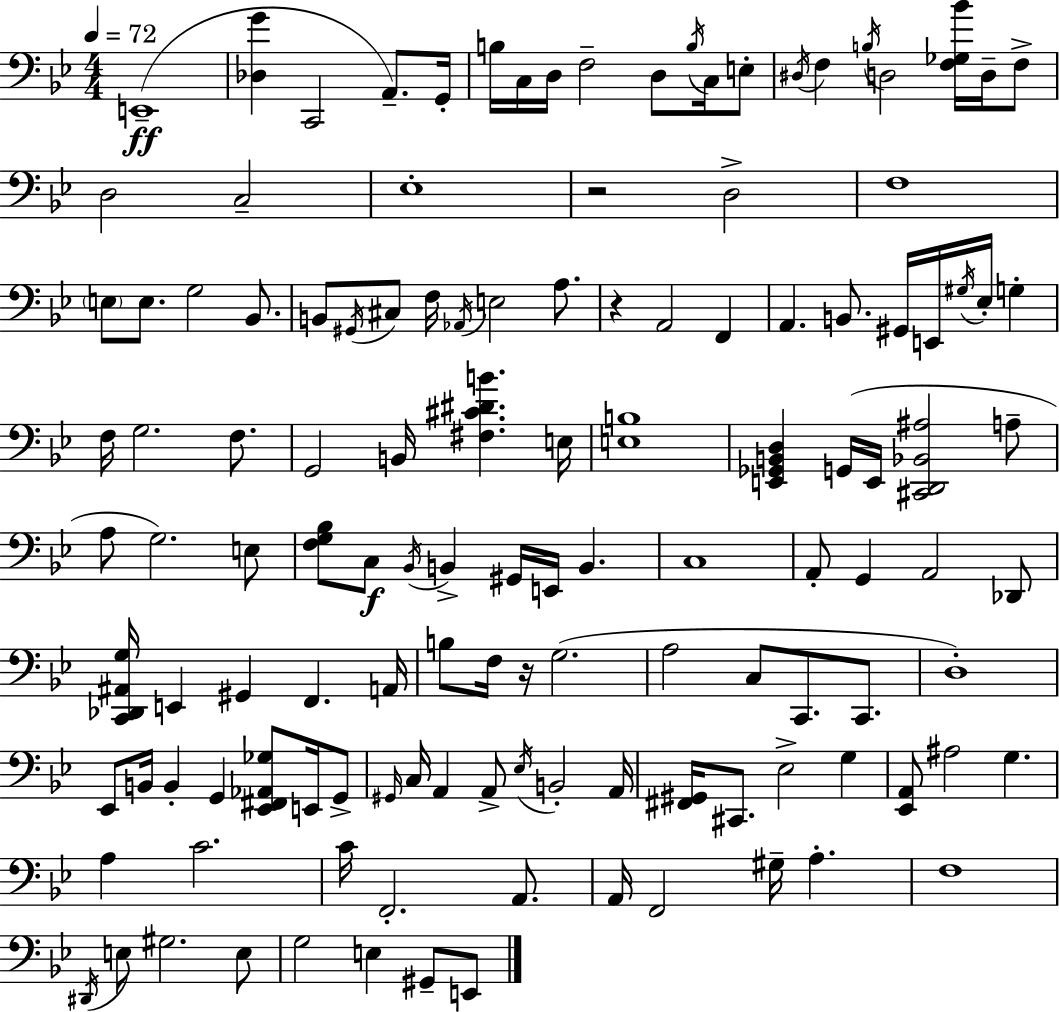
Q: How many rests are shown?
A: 3